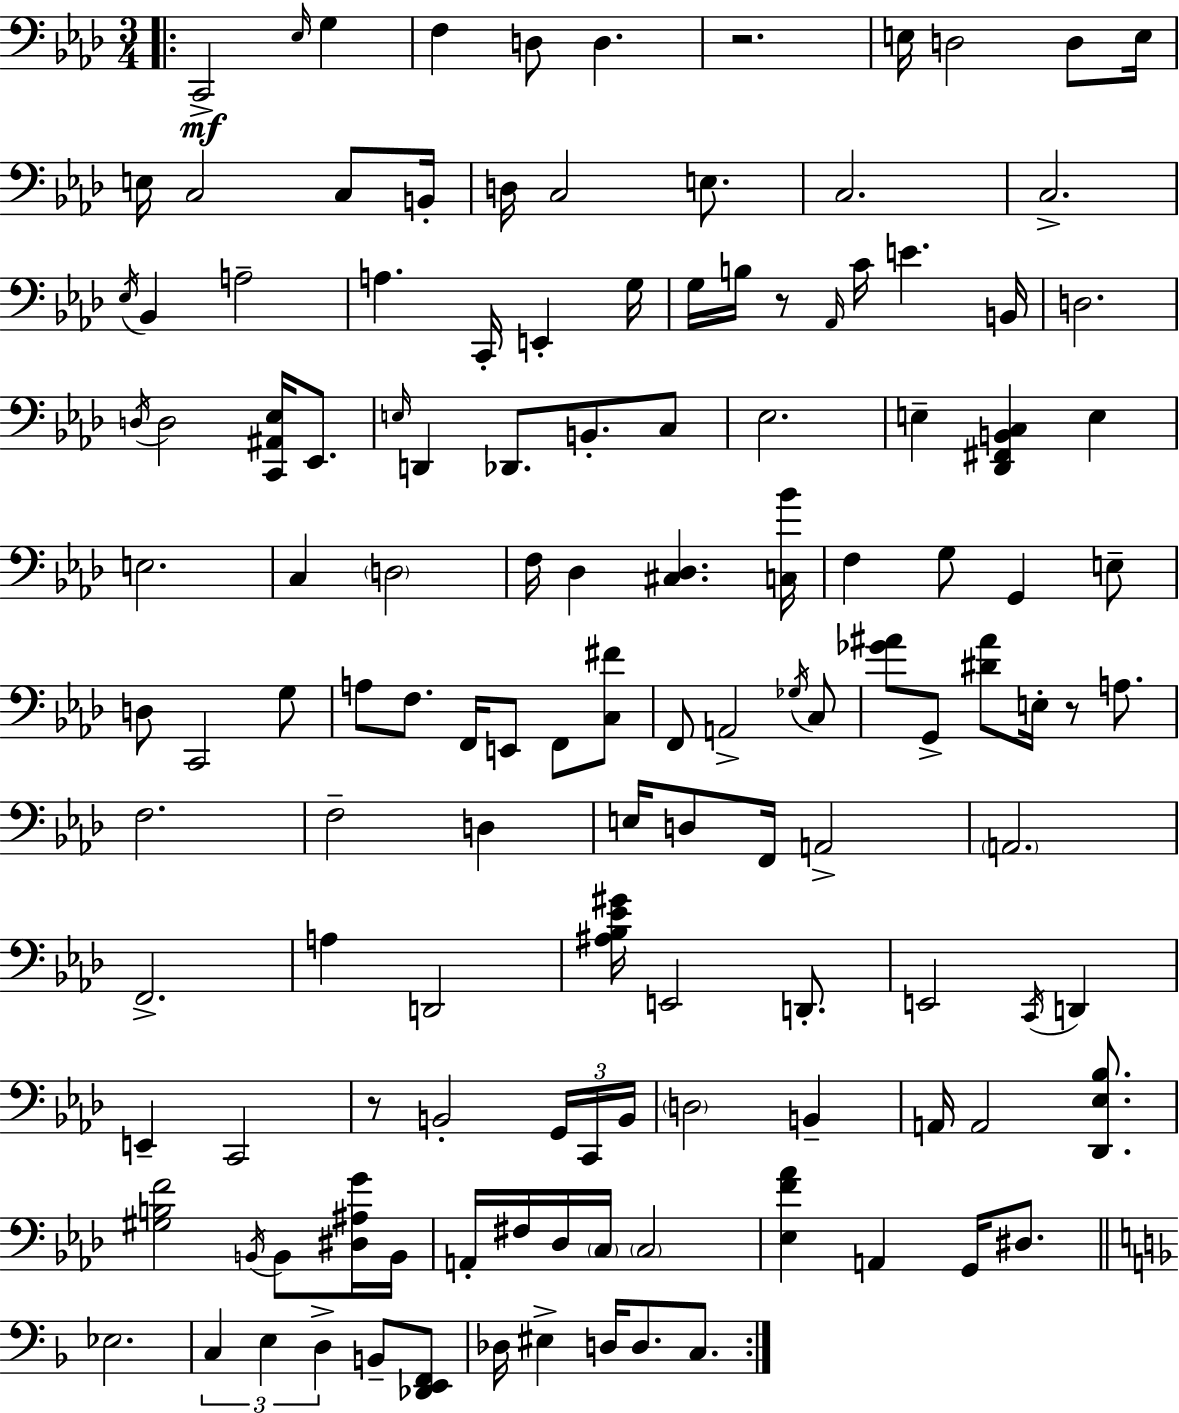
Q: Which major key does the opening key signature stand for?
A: Ab major